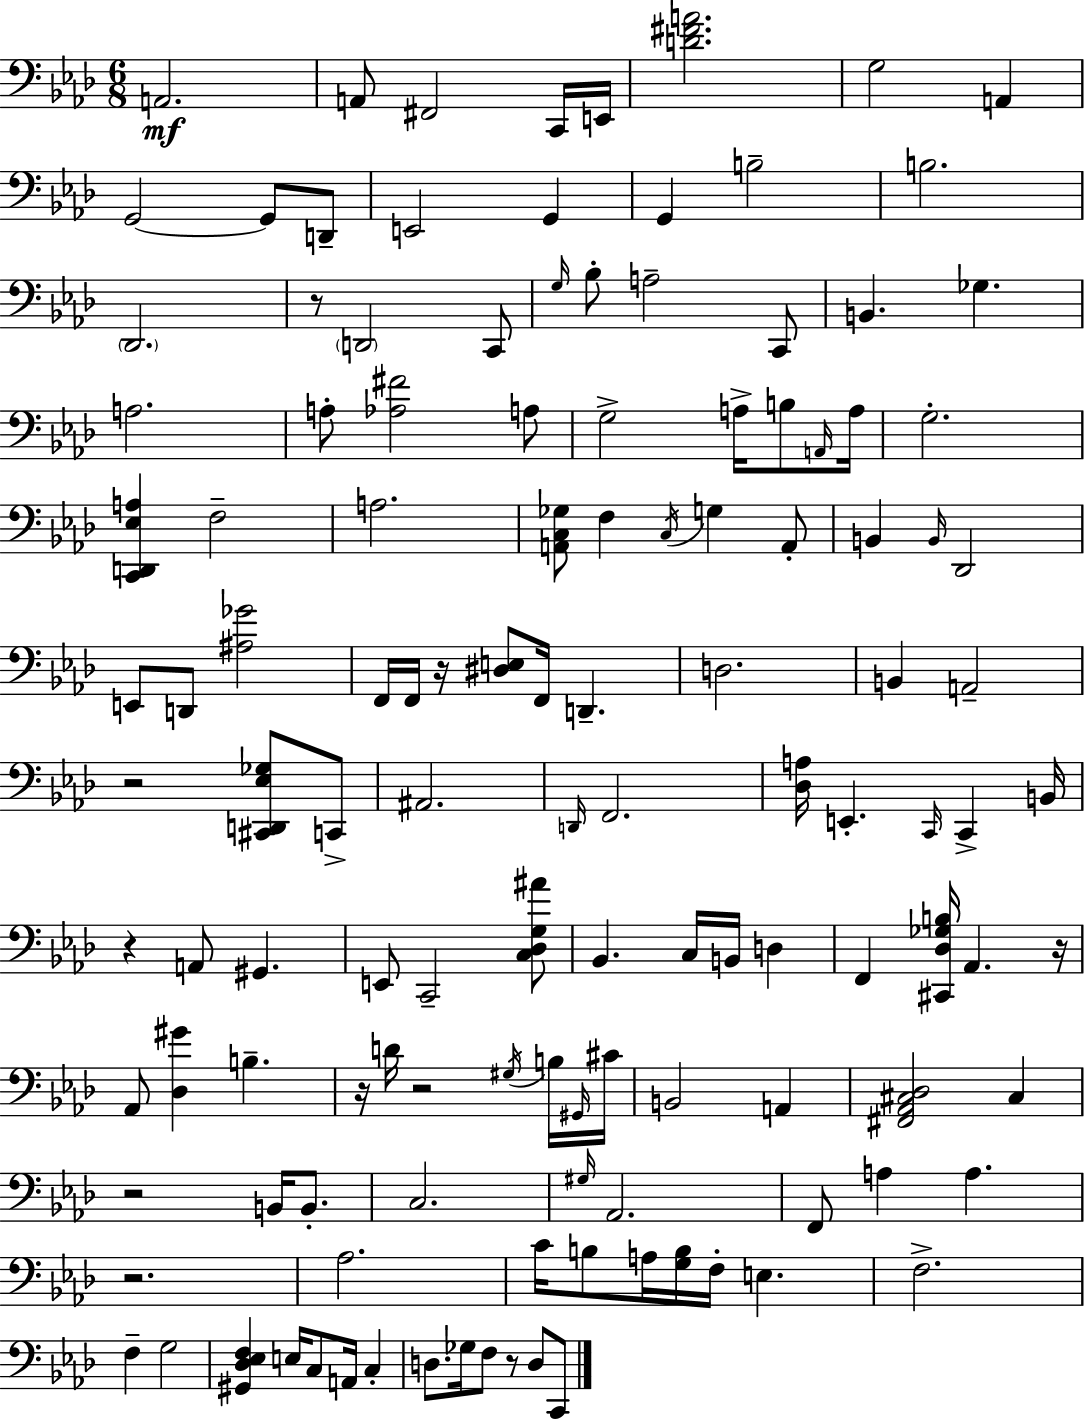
{
  \clef bass
  \numericTimeSignature
  \time 6/8
  \key f \minor
  a,2.\mf | a,8 fis,2 c,16 e,16 | <d' fis' a'>2. | g2 a,4 | \break g,2~ g,8 d,8-- | e,2 g,4 | g,4 b2-- | b2. | \break \parenthesize des,2. | r8 \parenthesize d,2 c,8 | \grace { g16 } bes8-. a2-- c,8 | b,4. ges4. | \break a2. | a8-. <aes fis'>2 a8 | g2-> a16-> b8 \grace { a,16 } a16 | g2.-. | \break <c, d, ees a>4 f2-- | a2. | <a, c ges>8 f4 \acciaccatura { c16 } g4 a,8-. | b,4 \grace { b,16 } des,2 | \break e,8 d,8 <ais ges'>2 | f,16 f,16 r16 <dis e>8 f,16 d,4.-- | d2. | b,4 a,2-- | \break r2 <cis, d, ees ges>8 c,8-> | ais,2. | \grace { d,16 } f,2. | <des a>16 e,4.-. \grace { c,16 } c,4-> b,16 | \break r4 a,8 gis,4. | e,8 c,2-- <c des g ais'>8 | bes,4. c16 b,16 d4 | f,4 <cis, des ges b>16 aes,4. r16 | \break aes,8 <des gis'>4 b4.-- | r16 d'16 r2 \acciaccatura { gis16 } b16 \grace { gis,16 } cis'16 | b,2 a,4 | <fis, aes, cis des>2 cis4 | \break r2 b,16 b,8.-. | c2. | \grace { gis16 } aes,2. | f,8 a4 a4. | \break r2. | aes2. | c'16 b8 a16 <g b>16 f16-. e4. | f2.-> | \break f4-- g2 | <gis, des ees f>4 e16 c8 a,16 c4-. | d8. ges16 f8 r8 d8 c,8 | \bar "|."
}